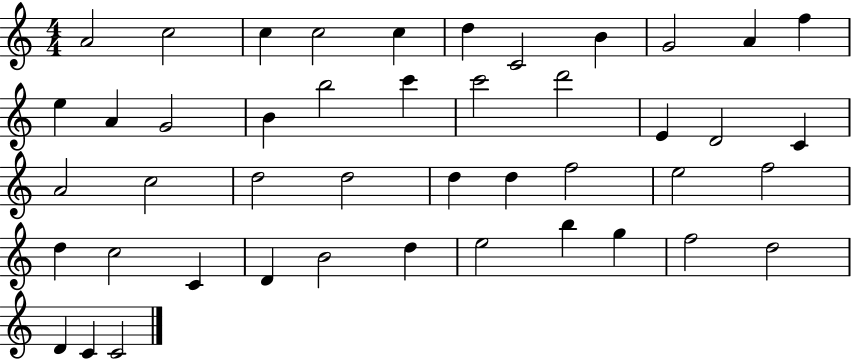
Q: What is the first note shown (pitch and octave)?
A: A4